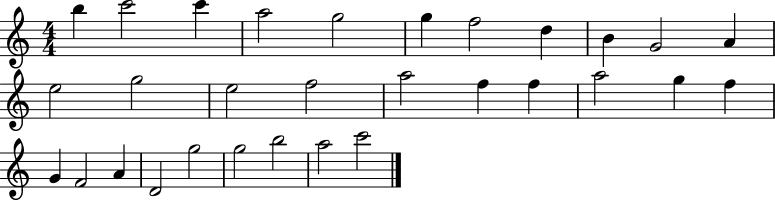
{
  \clef treble
  \numericTimeSignature
  \time 4/4
  \key c \major
  b''4 c'''2 c'''4 | a''2 g''2 | g''4 f''2 d''4 | b'4 g'2 a'4 | \break e''2 g''2 | e''2 f''2 | a''2 f''4 f''4 | a''2 g''4 f''4 | \break g'4 f'2 a'4 | d'2 g''2 | g''2 b''2 | a''2 c'''2 | \break \bar "|."
}